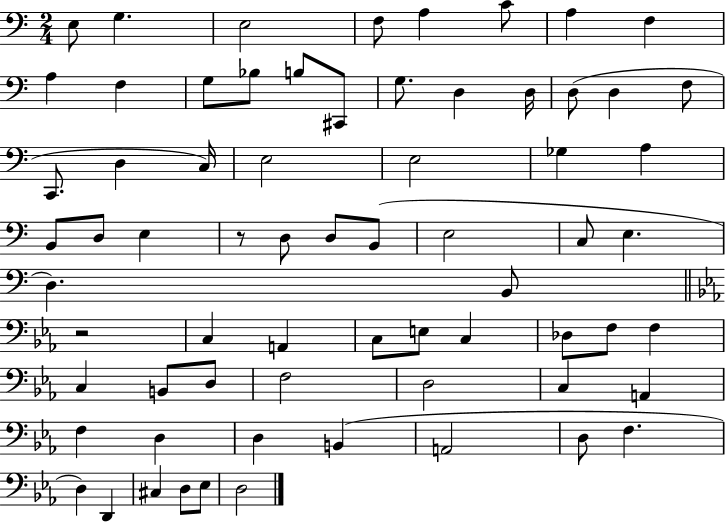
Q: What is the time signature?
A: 2/4